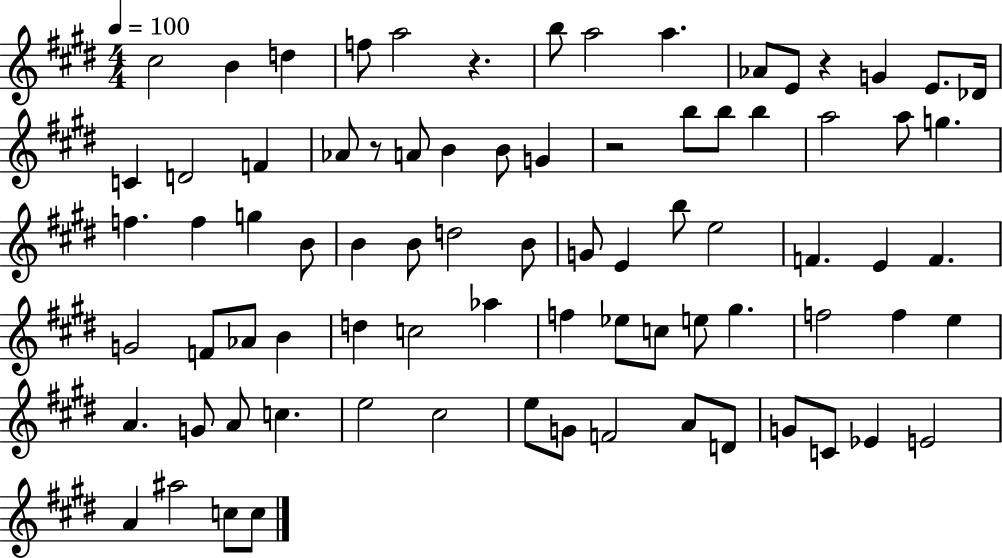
X:1
T:
M:4/4
L:1/8
Q:1/4=100
K:E
c4 B2 =d2 | =f a4 z3 | b a4 a3 | _A E z2 =G2 E3/2 _D/2 |
=C2 =D4 =F2 | _A z =A B2 B =G2 | z4 b b b2 | a4 a =g3 |
=f3 =f2 =g2 B | B2 B =d4 B | =G E2 b e4 | =F3 E2 =F3 |
=G4 =F _A B2 | =d2 =c4 _a2 | =f2 _e =c =e g3 | =f4 =f2 e2 |
A3 =G A =c3 | e4 c4 | e =G =F4 A =D | =G =C _E2 =E4 |
A2 ^a4 =c =c |]